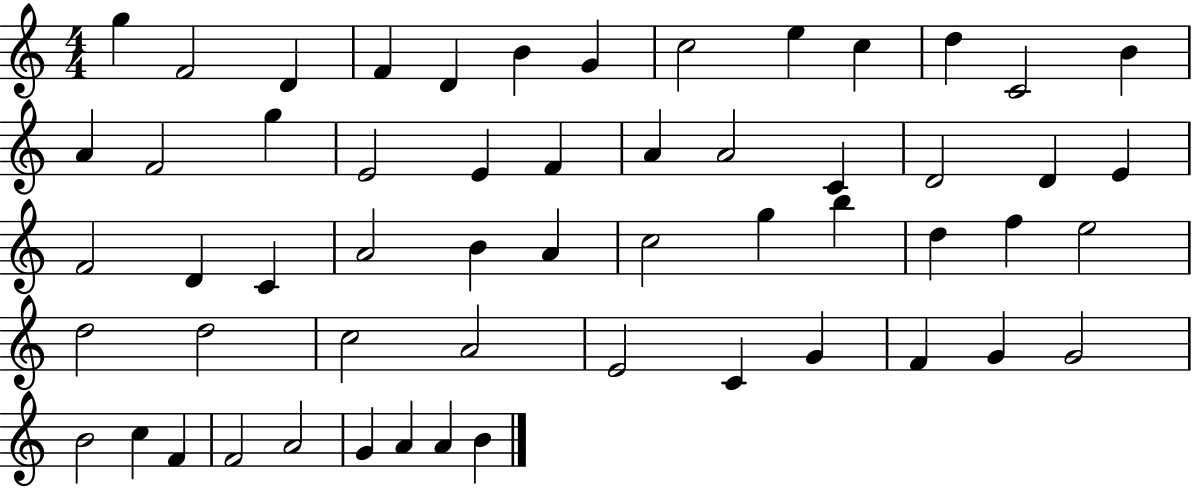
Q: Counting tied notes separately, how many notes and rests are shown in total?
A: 56